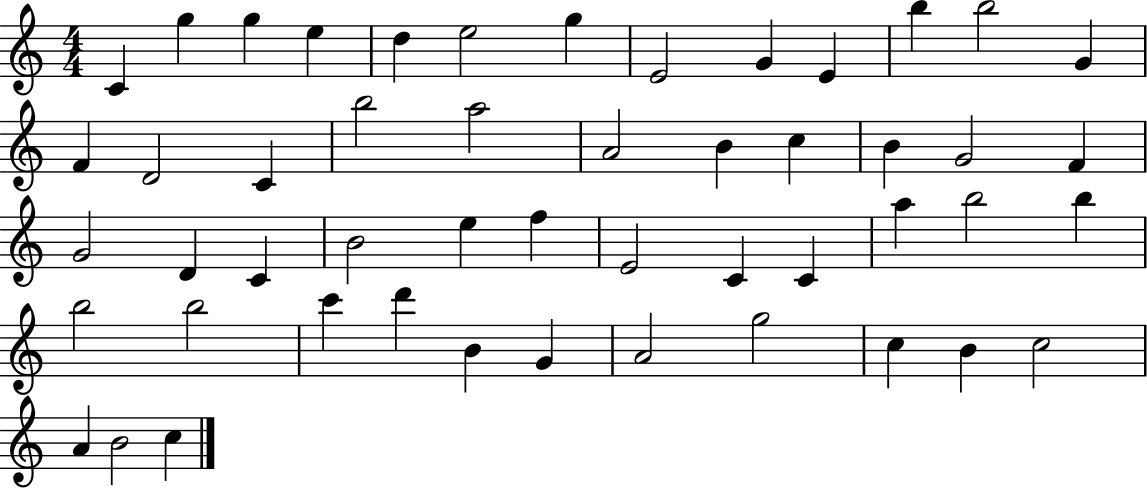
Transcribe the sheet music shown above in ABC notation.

X:1
T:
M:4/4
L:1/8
K:C
C2 g2 g2 e2 | d2 e4 g2 | E4 G2 E2 | b2 b4 G2 |
F2 D4 C2 | b4 a4 | A4 B2 c2 | B2 G4 F2 |
G4 D2 C2 | B4 e2 f2 | E4 C2 C2 | a2 b4 b2 |
b4 b4 | c'2 d'2 B2 G2 | A4 g4 | c2 B2 c4 |
A2 B4 c2 |]